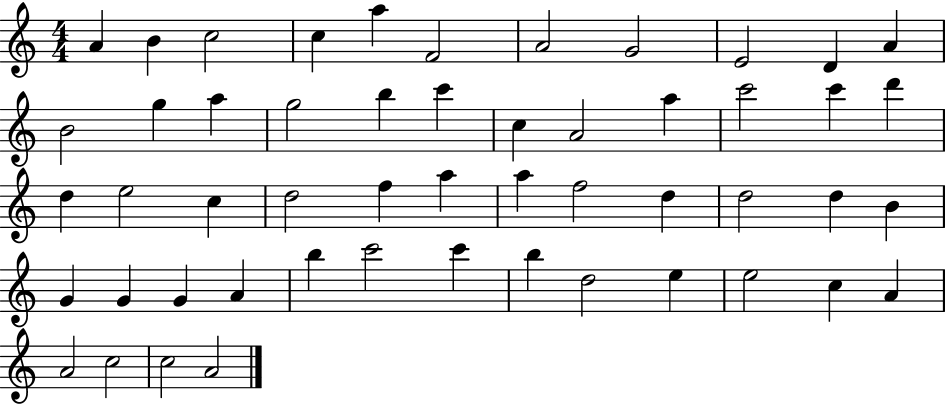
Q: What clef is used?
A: treble